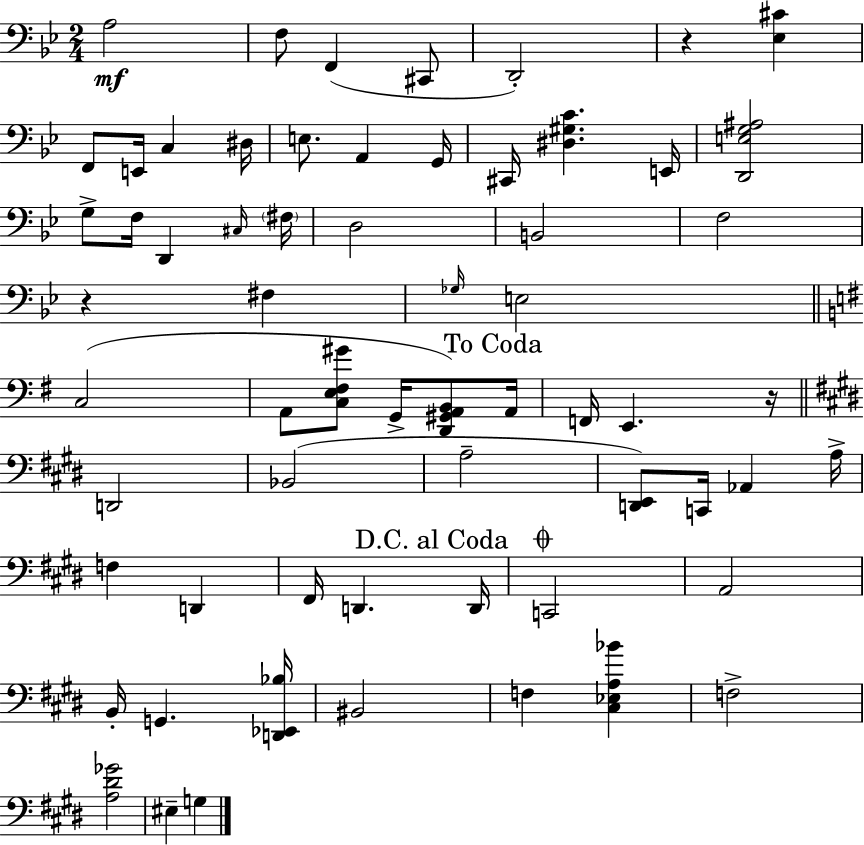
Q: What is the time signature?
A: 2/4